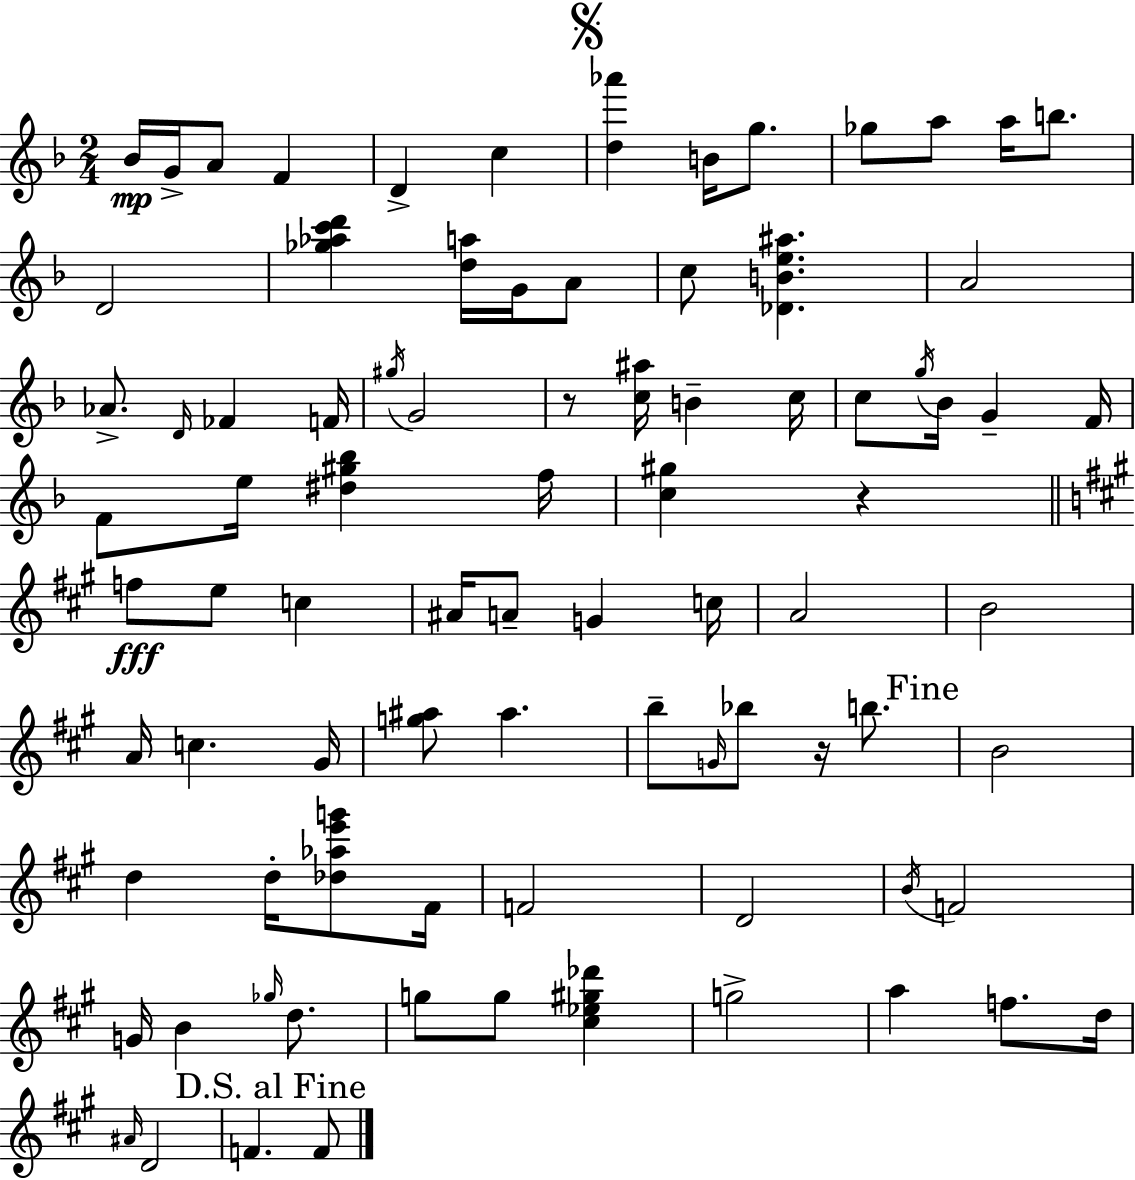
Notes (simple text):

Bb4/s G4/s A4/e F4/q D4/q C5/q [D5,Ab6]/q B4/s G5/e. Gb5/e A5/e A5/s B5/e. D4/h [Gb5,Ab5,C6,D6]/q [D5,A5]/s G4/s A4/e C5/e [Db4,B4,E5,A#5]/q. A4/h Ab4/e. {D4/s} Fb4/q F4/s {G#5/s} G4/h R/e [C5,A#5]/s B4/q C5/s C5/e {G5/s} Bb4/s G4/q F4/s F4/e E5/s [D#5,G#5,Bb5]/q F5/s [C5,G#5]/q R/q F5/e E5/e C5/q A#4/s A4/e G4/q C5/s A4/h B4/h A4/s C5/q. G#4/s [G5,A#5]/e A#5/q. B5/e {G4/s} Bb5/e R/s B5/e. B4/h D5/q D5/s [Db5,Ab5,E6,G6]/e F#4/s F4/h D4/h {B4/s} F4/h G4/s B4/q {Gb5/s} D5/e. G5/e G5/e [C#5,Eb5,G#5,Db6]/q G5/h A5/q F5/e. D5/s {A#4/s} D4/h F4/q. F4/e